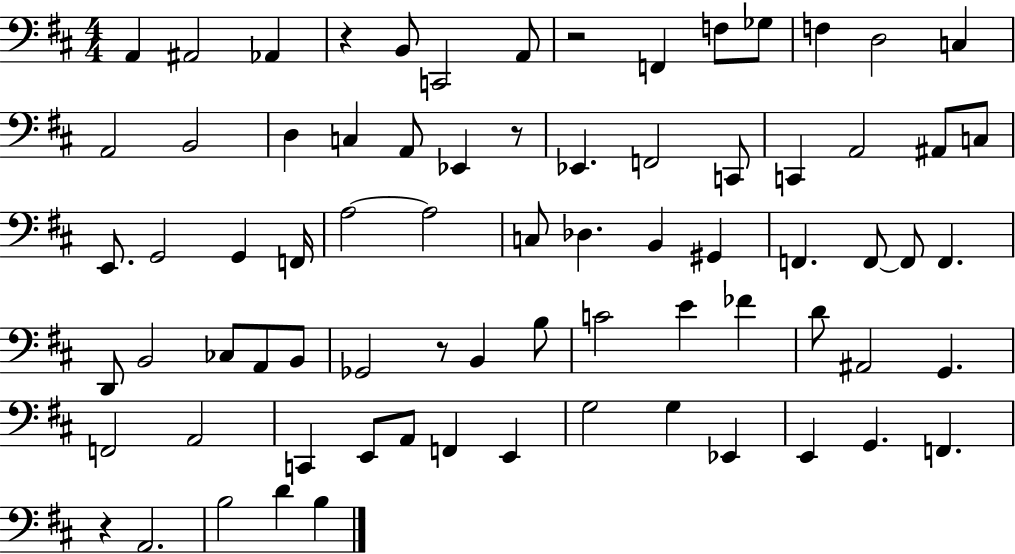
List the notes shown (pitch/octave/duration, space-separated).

A2/q A#2/h Ab2/q R/q B2/e C2/h A2/e R/h F2/q F3/e Gb3/e F3/q D3/h C3/q A2/h B2/h D3/q C3/q A2/e Eb2/q R/e Eb2/q. F2/h C2/e C2/q A2/h A#2/e C3/e E2/e. G2/h G2/q F2/s A3/h A3/h C3/e Db3/q. B2/q G#2/q F2/q. F2/e F2/e F2/q. D2/e B2/h Cb3/e A2/e B2/e Gb2/h R/e B2/q B3/e C4/h E4/q Fb4/q D4/e A#2/h G2/q. F2/h A2/h C2/q E2/e A2/e F2/q E2/q G3/h G3/q Eb2/q E2/q G2/q. F2/q. R/q A2/h. B3/h D4/q B3/q